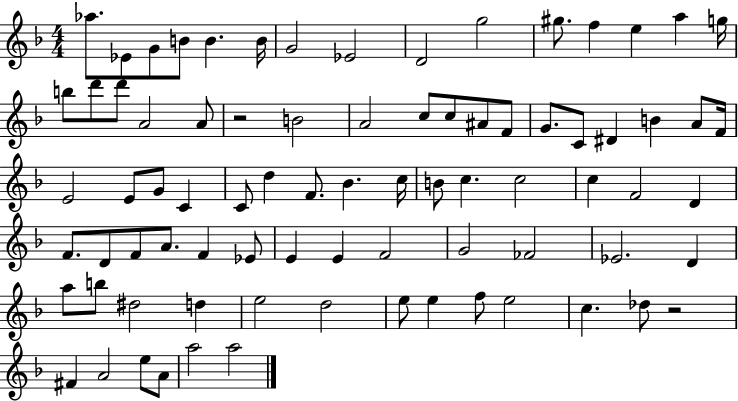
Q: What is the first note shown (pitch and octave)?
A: Ab5